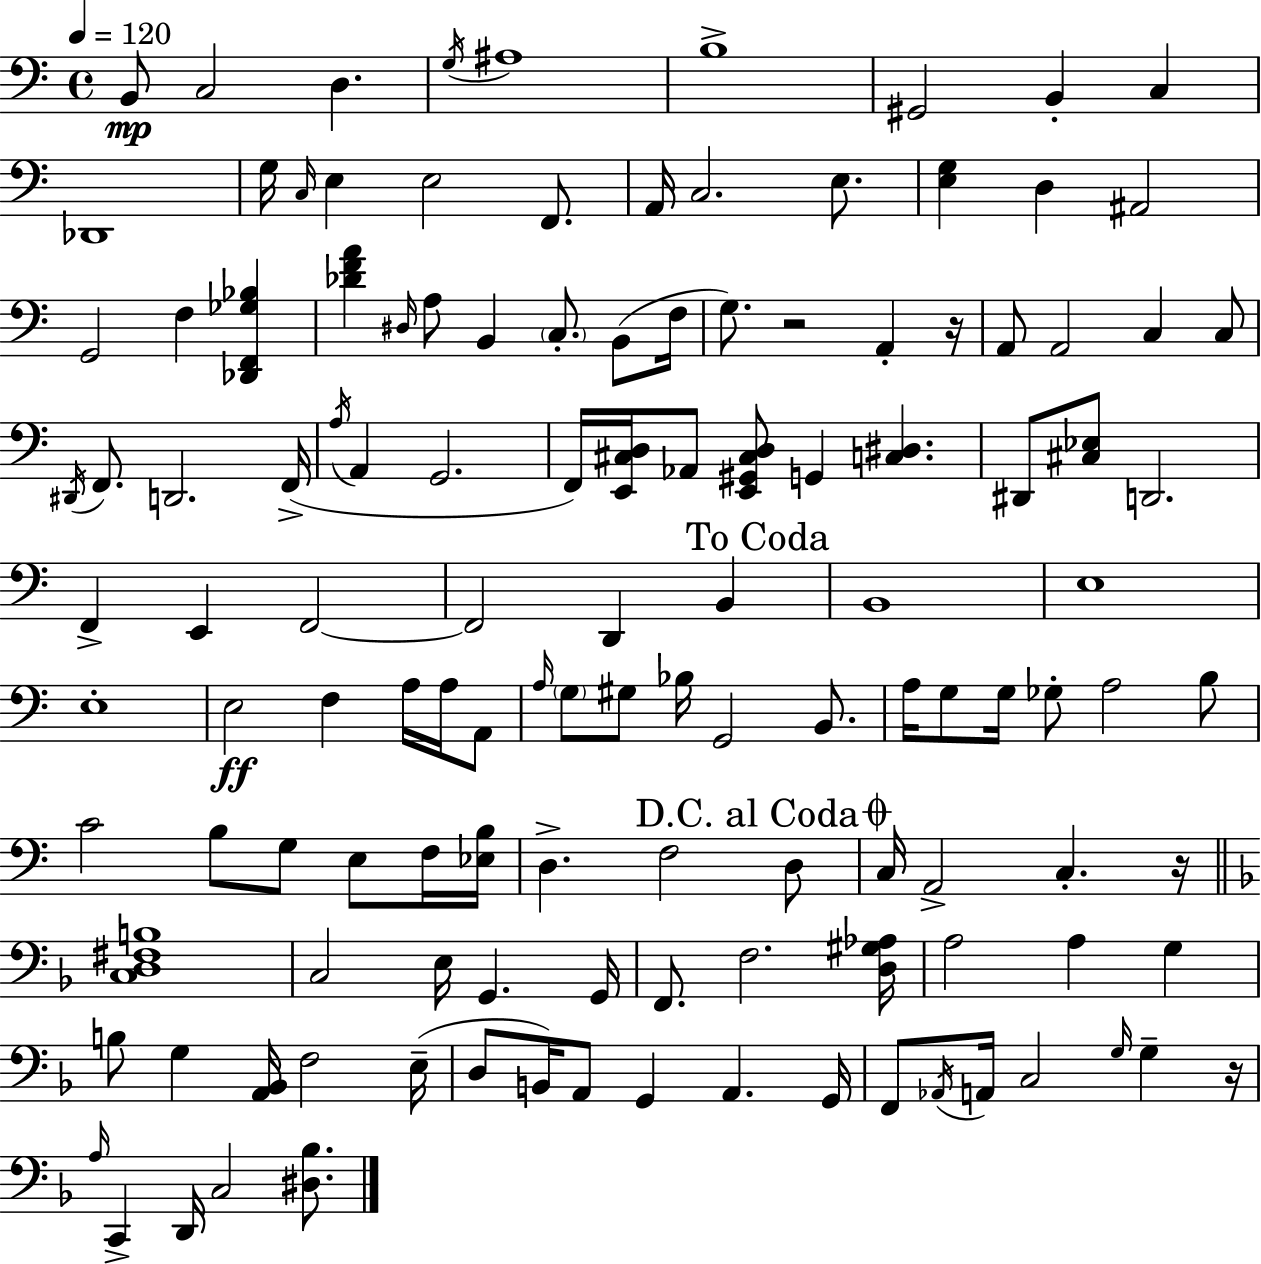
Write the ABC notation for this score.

X:1
T:
M:C
L:1/8
Q:1/4=120
K:C clef=bass
!mp!B,, C,4 D,3 | {/G,/2} ^A,8 | !accent!B,8 | ^G,,4 .B,,2 C,2 |
_D,,8 | G,/2 {C,/2} E,2 E,4 F,,3/2 | A,,/2 C,6 E,3/2 | [E,G,]2 D,2 ^A,,4 |
G,,4 F,2 [_D,,F,,_G,_B,]2 | [_DFA]2 {^D,/2} A, B,,2 .C,3/2 (B,, F,/2 | G,3/2) z4 .A,,2 z/2 | A,, A,,4 C,2 C, |
{/^D,,/2} F,,3/2 =D,,6 (!accent!F,,/2 | {/A,/2} A,,2 G,,6 | F,,/2) [E,,^C,D,]/2 _A,, [E,,^G,,^C,D,] =G,,2 [=C,^D,]3 | ^D,, [^C,_E,] =D,,6 |
!accent!F,,2 E,,2 F,,4- | F,,4 D,,2 B,,2 "^To Coda"| B,,8 | E,8 |
.E,8 | !ff!E,4 F,2 A,/2 A,/2 A,, | {A,/2} G, ^G, _B,/2 =G,,4 =B,,3/2 | A,/2 G, G,/2 ._G, A,4 B, |
C4 B, G, E, F,/2 [_E,B,]/2 | !accent!D,3 F,4 D, "^D.C. al Coda"| !coda!C,/2 !accent!A,,4 .C,3 z/2 ||
K:Dm clef=bass
[C,D,^F,=B,]8 | C,4 E,/2 G,,3 G,,/2 | F,,3/2 F,6 [D,^G,_A,]/2 | A,4 A,2 G,2 |
=B, G,2 [A,,_B,,]/2 F,4 (!tenuto!E,/2 | D, =B,,/2) A,, G,,2 A,,3 G,,/2 | F,, {/_A,,/2} =A,,/2 C,4 {G,/2} !tenuto!G,2 z/2 | {A,/2} !accent!C,,2 D,,/2 C,4 [^D,B,]3/2 |]